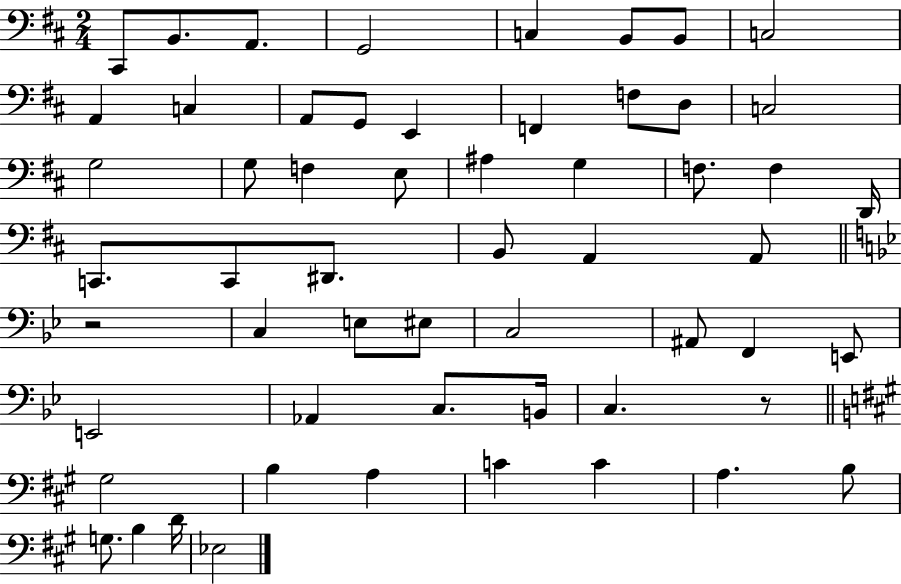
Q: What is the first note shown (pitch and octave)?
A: C#2